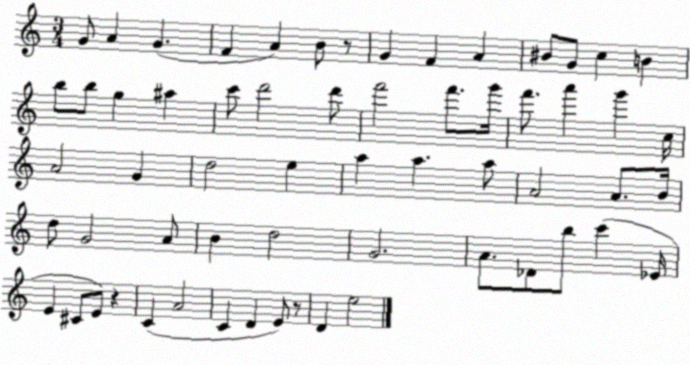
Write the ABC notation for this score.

X:1
T:
M:3/4
L:1/8
K:C
G A2 (G3 | F2 A2) B z | G2 F2 A2 | ^B G c2 =B2 |
b b g2 ^a2 | c' d'4 d' | f'4 f'3/2 g'/2 | f'3/2 a'2 g'2 c/2 |
A4 G2 | d4 e2 | a2 a3 a | A4 A3/2 B/2 |
d G4 A | B2 d4 | G6 | A3/2 _D b (c'2 _E/2 |
E2 ^C E) z2 | (C2 A4 | C2 D2 E) z | D2 e4 |]